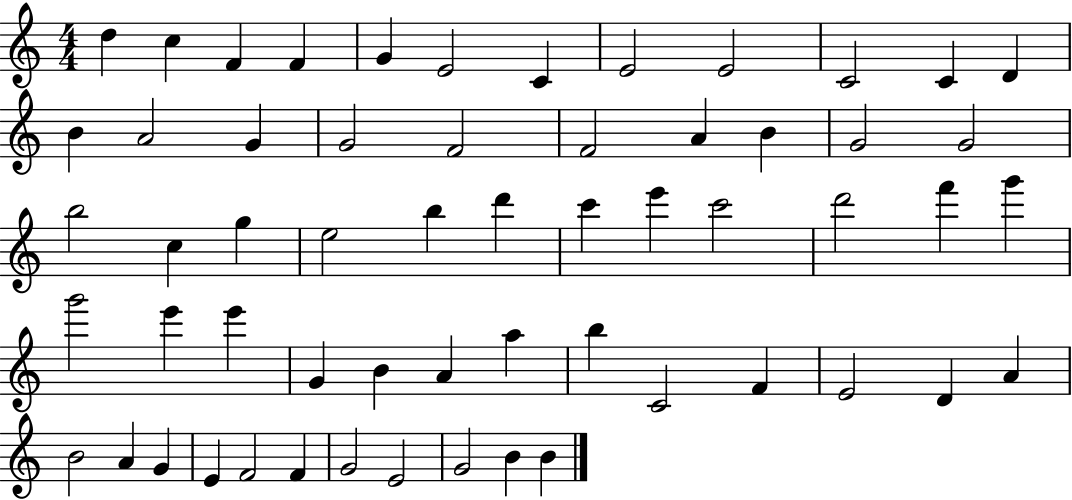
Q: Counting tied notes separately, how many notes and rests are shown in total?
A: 58